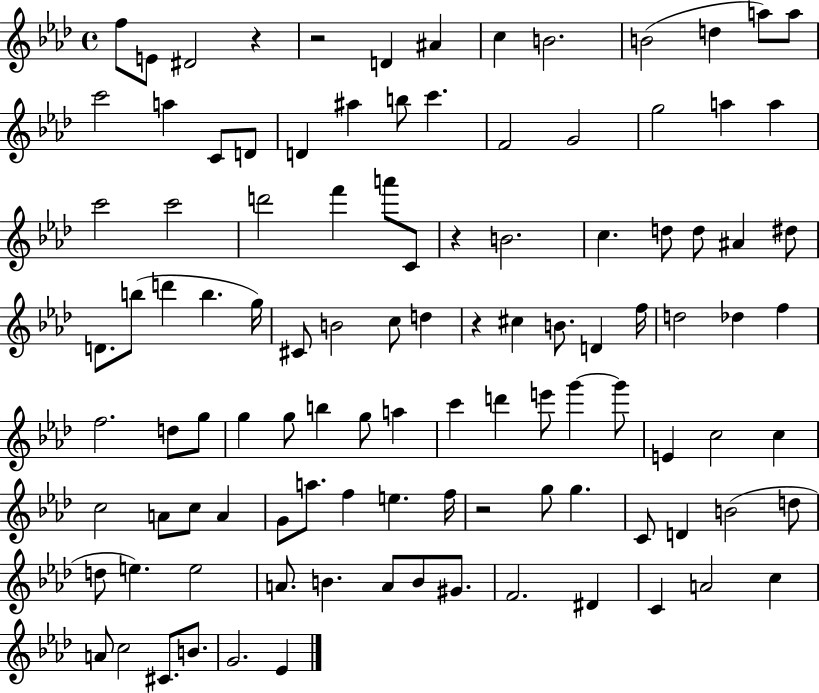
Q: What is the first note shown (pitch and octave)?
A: F5